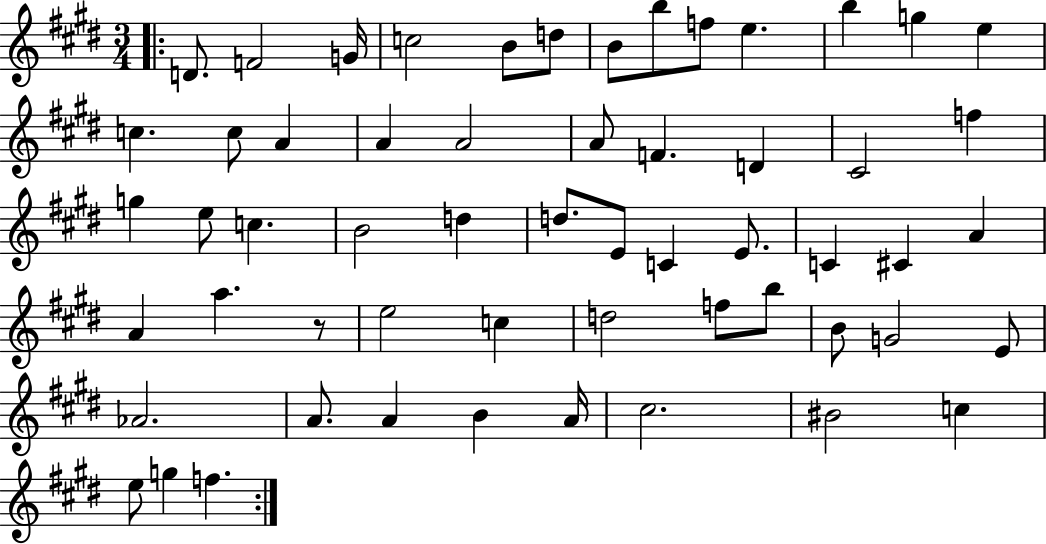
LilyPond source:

{
  \clef treble
  \numericTimeSignature
  \time 3/4
  \key e \major
  \repeat volta 2 { \bar ".|:" d'8. f'2 g'16 | c''2 b'8 d''8 | b'8 b''8 f''8 e''4. | b''4 g''4 e''4 | \break c''4. c''8 a'4 | a'4 a'2 | a'8 f'4. d'4 | cis'2 f''4 | \break g''4 e''8 c''4. | b'2 d''4 | d''8. e'8 c'4 e'8. | c'4 cis'4 a'4 | \break a'4 a''4. r8 | e''2 c''4 | d''2 f''8 b''8 | b'8 g'2 e'8 | \break aes'2. | a'8. a'4 b'4 a'16 | cis''2. | bis'2 c''4 | \break e''8 g''4 f''4. | }
}